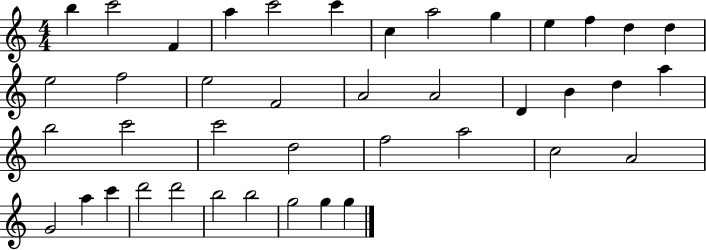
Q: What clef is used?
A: treble